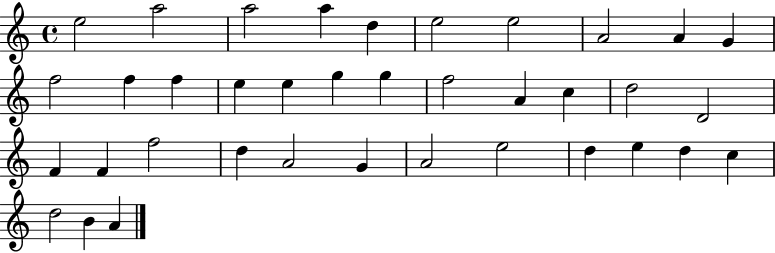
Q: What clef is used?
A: treble